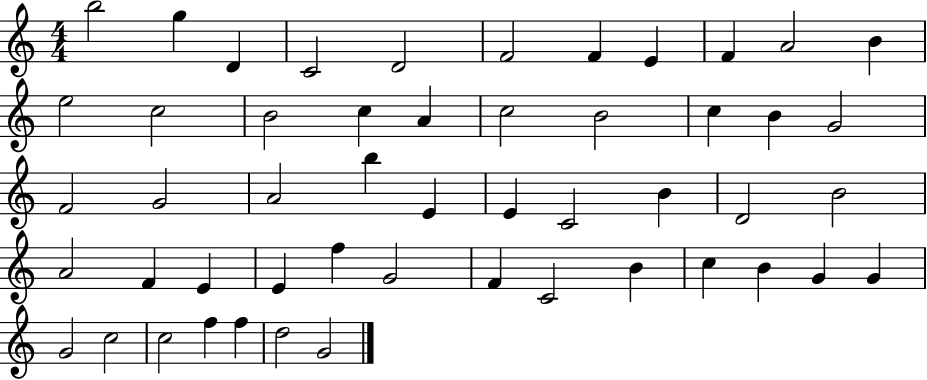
X:1
T:
M:4/4
L:1/8
K:C
b4 g2 D2 | C4 D4 | F4 F2 E2 | F2 A4 B2 |
e4 c4 | B4 c2 A2 | c4 B4 | c2 B2 G4 |
F4 G4 | A4 b2 E2 | E2 C4 B2 | D4 B4 |
A4 F2 E2 | E2 f2 G4 | F2 C4 B2 | c2 B2 G2 G2 |
G4 c4 | c4 f2 f2 | d4 G4 |]